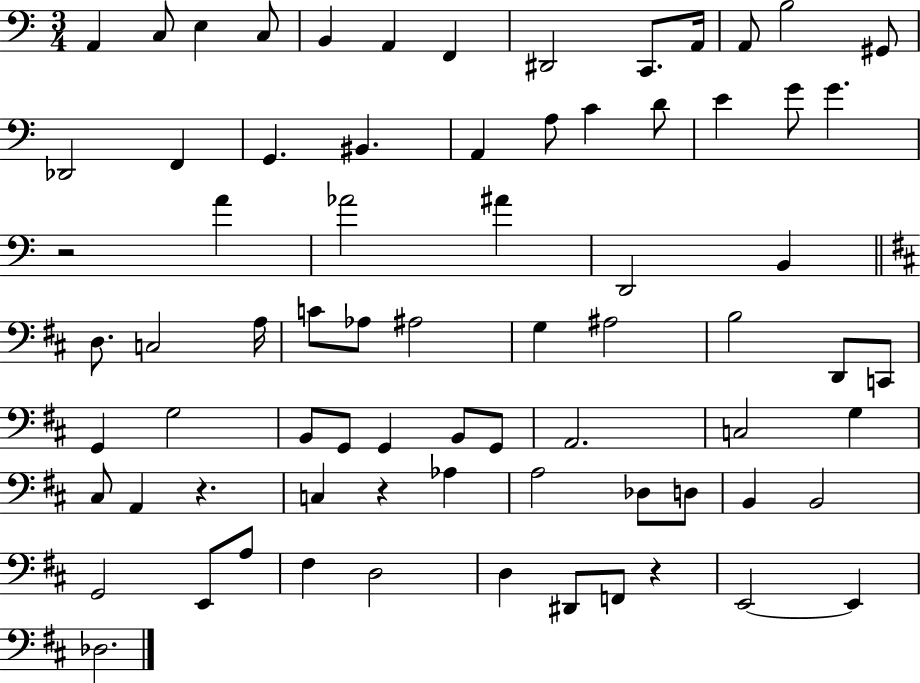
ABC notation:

X:1
T:
M:3/4
L:1/8
K:C clef=bass
A,,2 C, E,2 C, | B,,2 A,,2 F,,2 | ^D,,4 C,,3/2 A,,/2 | A,, B,4 ^G,, |
_D,,4 F,,2 | G,,3 ^B,,3 | A,,2 A, C2 D | E2 G G3 |
z4 A2 | _A4 ^A2 | D,,4 B,,2 ||
K:D clef=bass
D,3/2 =C,4 A,/2 | =C _A, ^A,4 | G,2 ^A,4 | B,4 D,, =C,, |
G,,2 G,4 | B,, G,, G,,2 B,, G,, | A,,6 | =C,4 G,2 |
C, A,,2 z3 | =C,2 z2 _A,2 | A,4 _D, =D, | B,,2 B,,4 |
G,,4 E,, A, | F,2 D,4 | D,2 ^D,, =F,, z2 | E,,4- E,,2 |
_D,6 |]